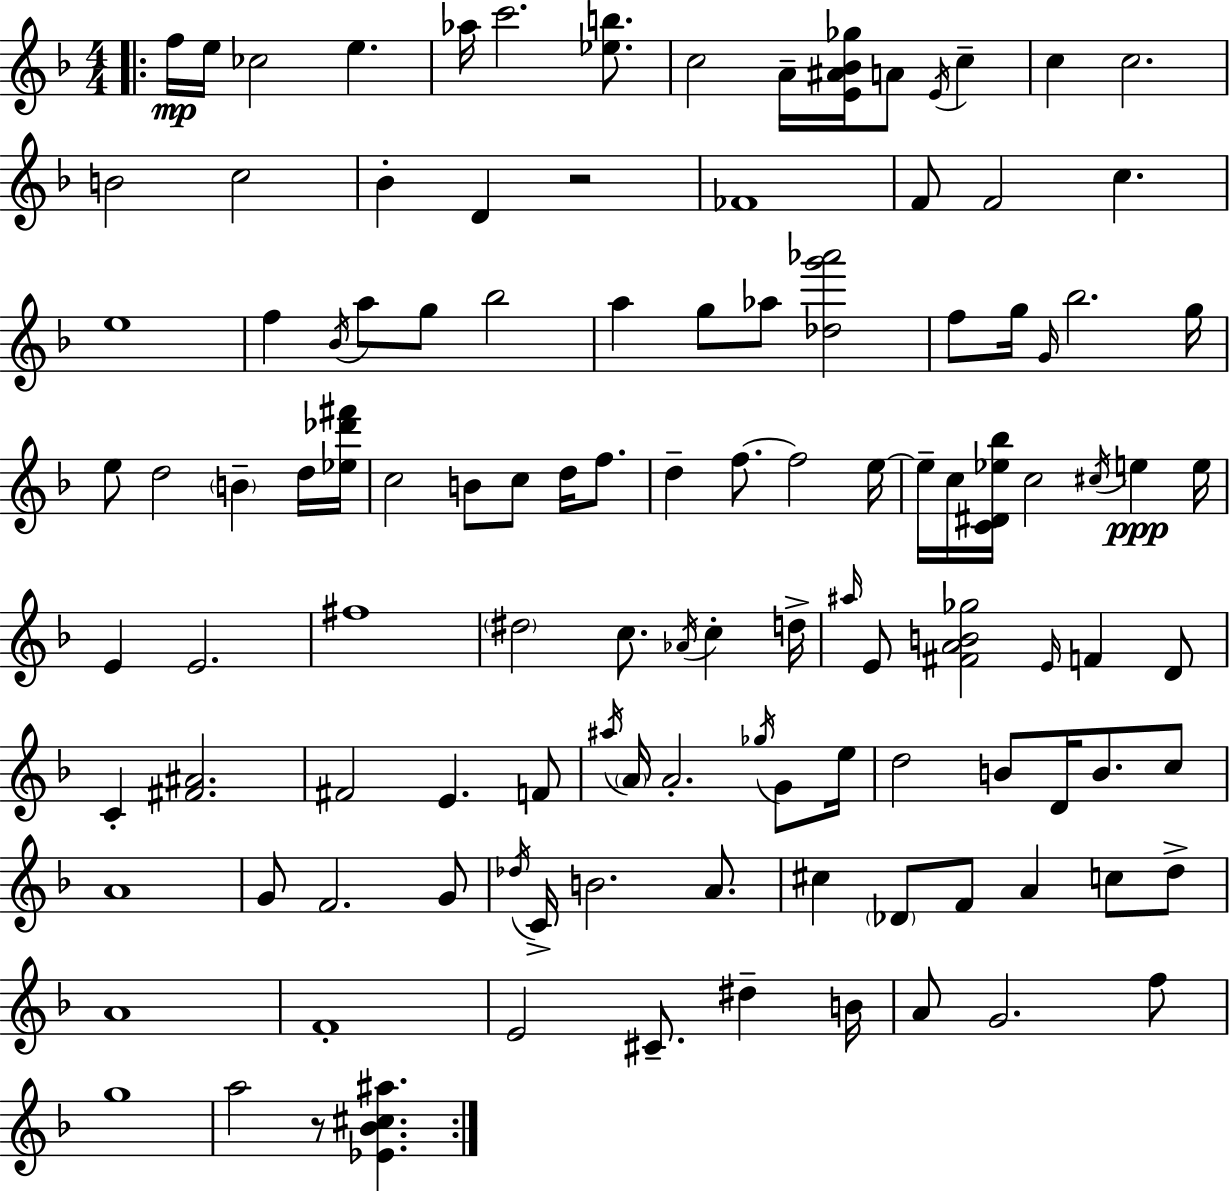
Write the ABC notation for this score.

X:1
T:
M:4/4
L:1/8
K:F
|: !mp!f/2 e/2 _c4 e3 | _a/2 c'6 [_e=b]3/2 | c4 !tenuto!A/2 [E^AB_g]/2 =A {/E/2} !tenuto!c2 | c2 c6 |
=B4 c4 | .B2 D2 z4 | _F8 | F F4 c3 |
e8 | f2 {/B/2} a g b4 | a2 g _a [_dg'_a']4 | f g/2 {G/2} b6 g/2 |
e d4 !tenuto!=B2 d/2 [_e_d'^f']/2 | c4 =B c d/2 f3/2 | !tenuto!d2 f3/2- f4 e/2- | !tenuto!e/2 c/2 [C^D_eb]/2 c4 {/^c/2} !ppp!=e2 =e/2 |
E2 E6 | ^f8 | ^d4 c3/2 {/_A/2} .c2 !accent!=d/2 | {^a/2} E [^F=A=B_g]4 {E/2} =F2 D |
.C2 [^F^A]6 | ^F4 E3 =F | {/^a/2} =A/2 .=A6 {/_g/2} =G e/2 | d4 =B D/2 =B3/2 c |
A8 | G F6 G | {/_d/2} !accent!C/2 =B6 A3/2 | ^c2 _D F A2 =c !accent!=d |
A8 | .F8 | E4 !tenuto!^C3/2 !tenuto!^d2 =B/2 | A G6 f |
g8 | a4 z [_EB^c^a]3 :|